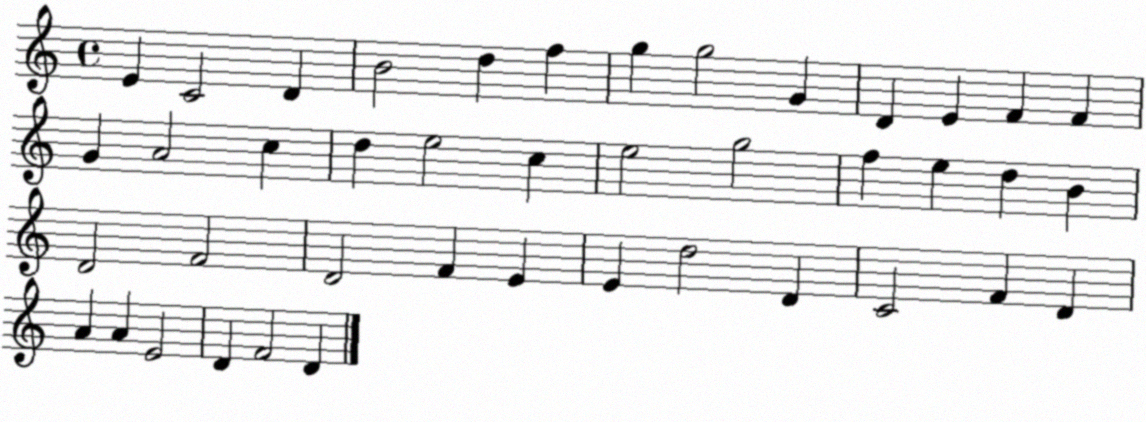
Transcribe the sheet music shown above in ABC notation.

X:1
T:
M:C
L:1/8
K:C
E2 C4 D2 | B4 d2 f2 | g2 g4 G2 | D2 E2 F2 F2 |
G2 A4 c2 | d2 e4 c2 | e4 g4 | f2 e2 d2 B2 |
D4 F4 | D4 F2 E2 | E2 d4 D2 | C4 F2 D2 |
A2 A2 E4 | D2 F4 D2 |]